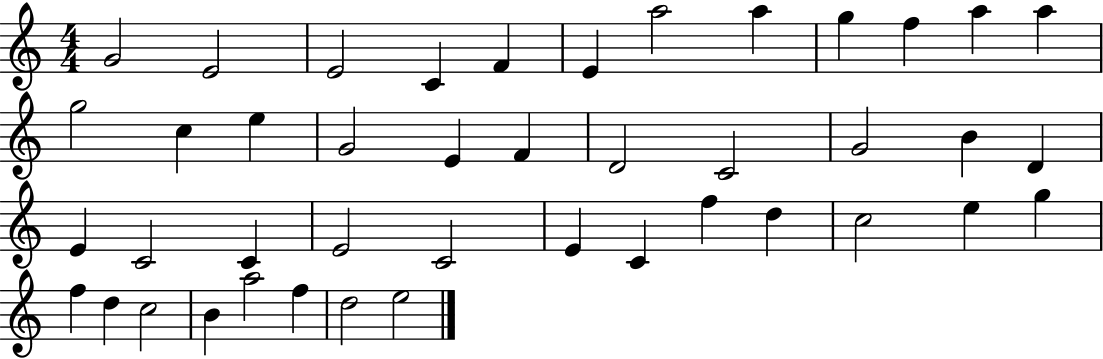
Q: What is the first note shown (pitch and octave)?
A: G4